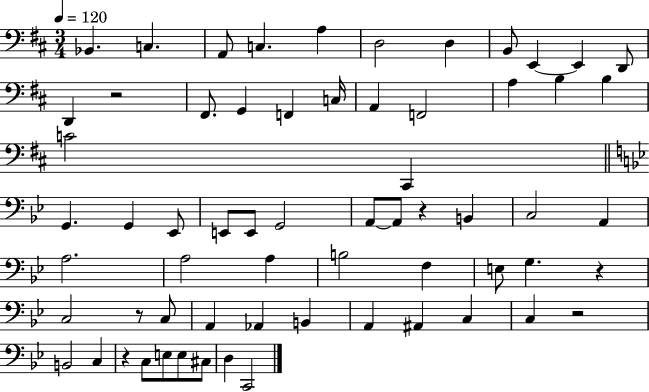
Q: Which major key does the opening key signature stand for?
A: D major